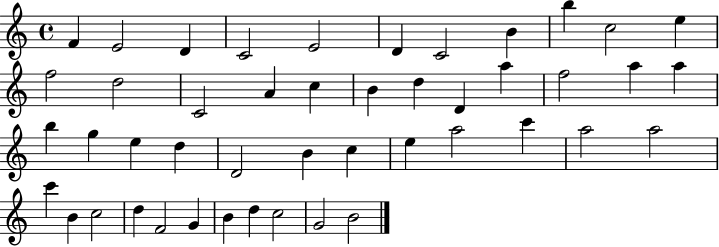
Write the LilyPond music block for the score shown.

{
  \clef treble
  \time 4/4
  \defaultTimeSignature
  \key c \major
  f'4 e'2 d'4 | c'2 e'2 | d'4 c'2 b'4 | b''4 c''2 e''4 | \break f''2 d''2 | c'2 a'4 c''4 | b'4 d''4 d'4 a''4 | f''2 a''4 a''4 | \break b''4 g''4 e''4 d''4 | d'2 b'4 c''4 | e''4 a''2 c'''4 | a''2 a''2 | \break c'''4 b'4 c''2 | d''4 f'2 g'4 | b'4 d''4 c''2 | g'2 b'2 | \break \bar "|."
}